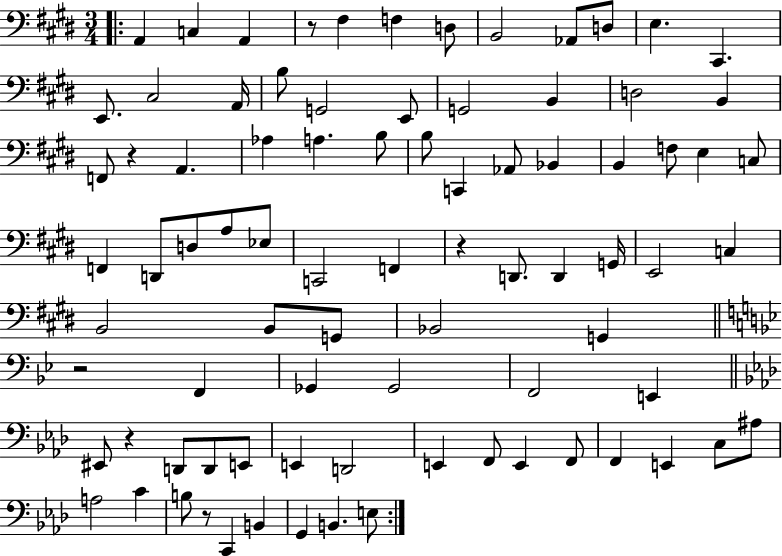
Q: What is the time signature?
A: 3/4